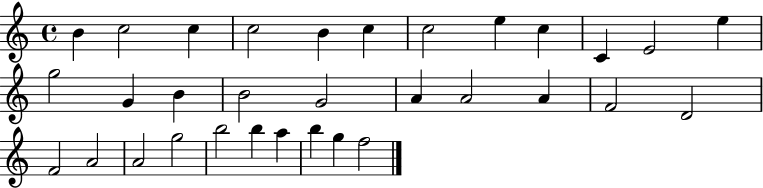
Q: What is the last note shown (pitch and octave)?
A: F5